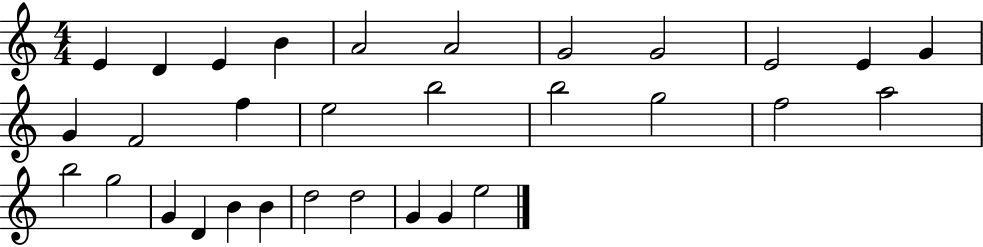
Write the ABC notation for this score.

X:1
T:
M:4/4
L:1/8
K:C
E2 D2 E2 B2 | A4 A4 | G4 G4 | E4 E2 G2 |
G2 F4 f2 | e4 b4 | b4 g4 | f4 a4 |
b4 g4 | G2 D2 B2 B2 | d4 d4 | G2 G2 e4 |]